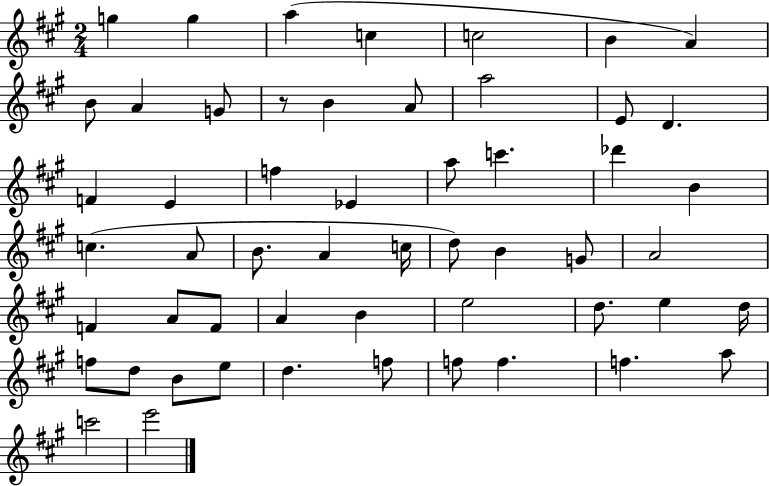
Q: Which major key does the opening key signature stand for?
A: A major